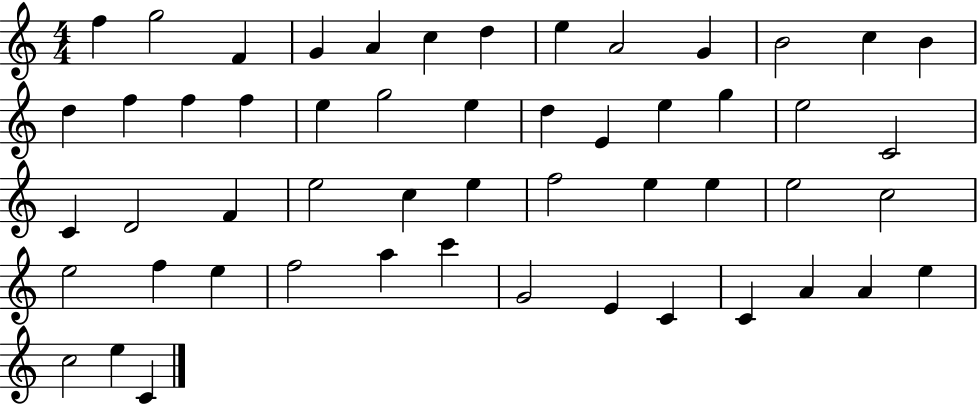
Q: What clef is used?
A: treble